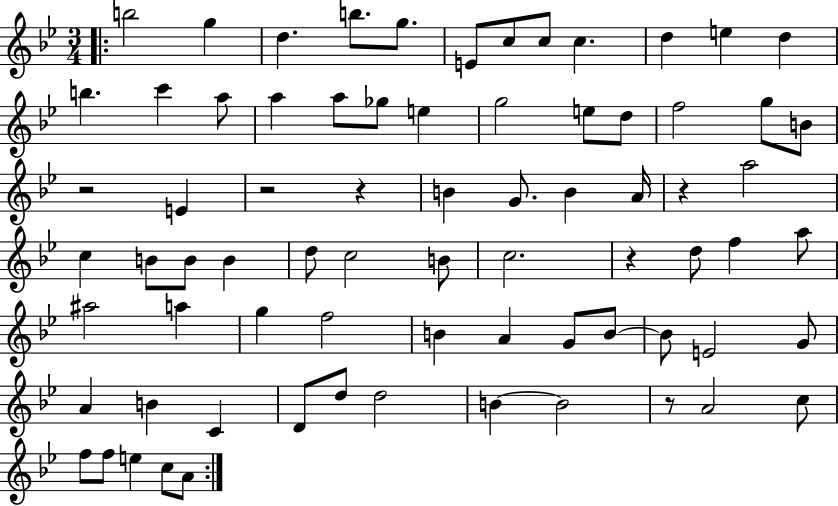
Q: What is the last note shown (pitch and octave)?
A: A4